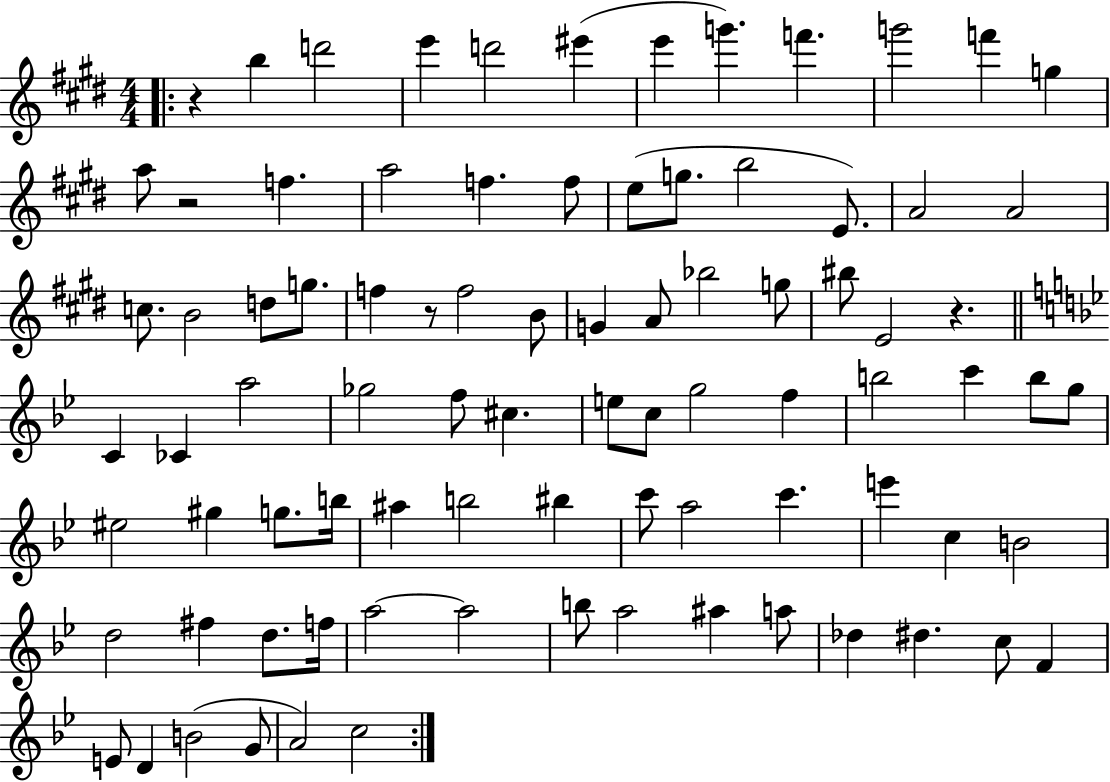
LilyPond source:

{
  \clef treble
  \numericTimeSignature
  \time 4/4
  \key e \major
  \repeat volta 2 { \bar ".|:" r4 b''4 d'''2 | e'''4 d'''2 eis'''4( | e'''4 g'''4.) f'''4. | g'''2 f'''4 g''4 | \break a''8 r2 f''4. | a''2 f''4. f''8 | e''8( g''8. b''2 e'8.) | a'2 a'2 | \break c''8. b'2 d''8 g''8. | f''4 r8 f''2 b'8 | g'4 a'8 bes''2 g''8 | bis''8 e'2 r4. | \break \bar "||" \break \key bes \major c'4 ces'4 a''2 | ges''2 f''8 cis''4. | e''8 c''8 g''2 f''4 | b''2 c'''4 b''8 g''8 | \break eis''2 gis''4 g''8. b''16 | ais''4 b''2 bis''4 | c'''8 a''2 c'''4. | e'''4 c''4 b'2 | \break d''2 fis''4 d''8. f''16 | a''2~ a''2 | b''8 a''2 ais''4 a''8 | des''4 dis''4. c''8 f'4 | \break e'8 d'4 b'2( g'8 | a'2) c''2 | }
}